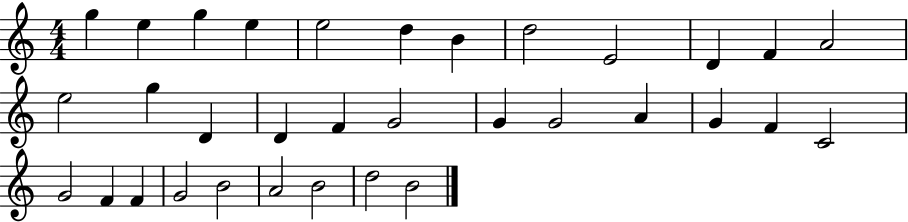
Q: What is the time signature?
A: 4/4